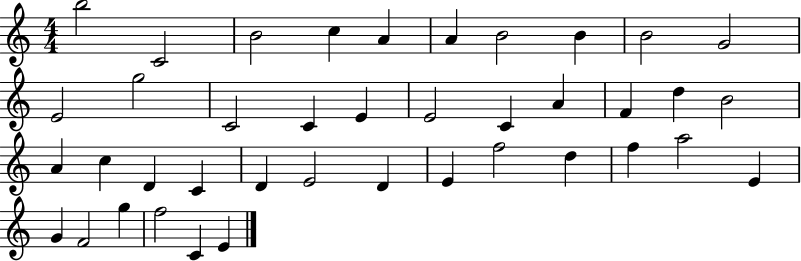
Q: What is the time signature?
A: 4/4